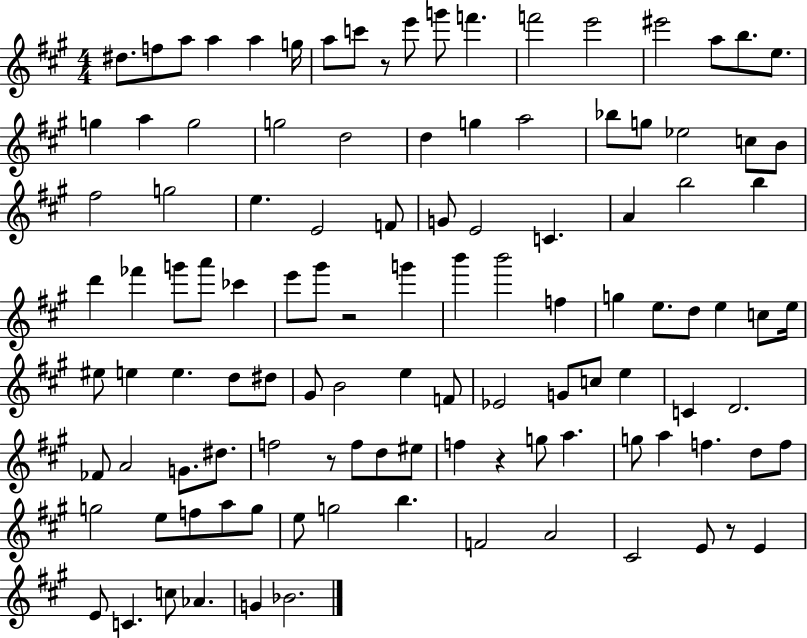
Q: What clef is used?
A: treble